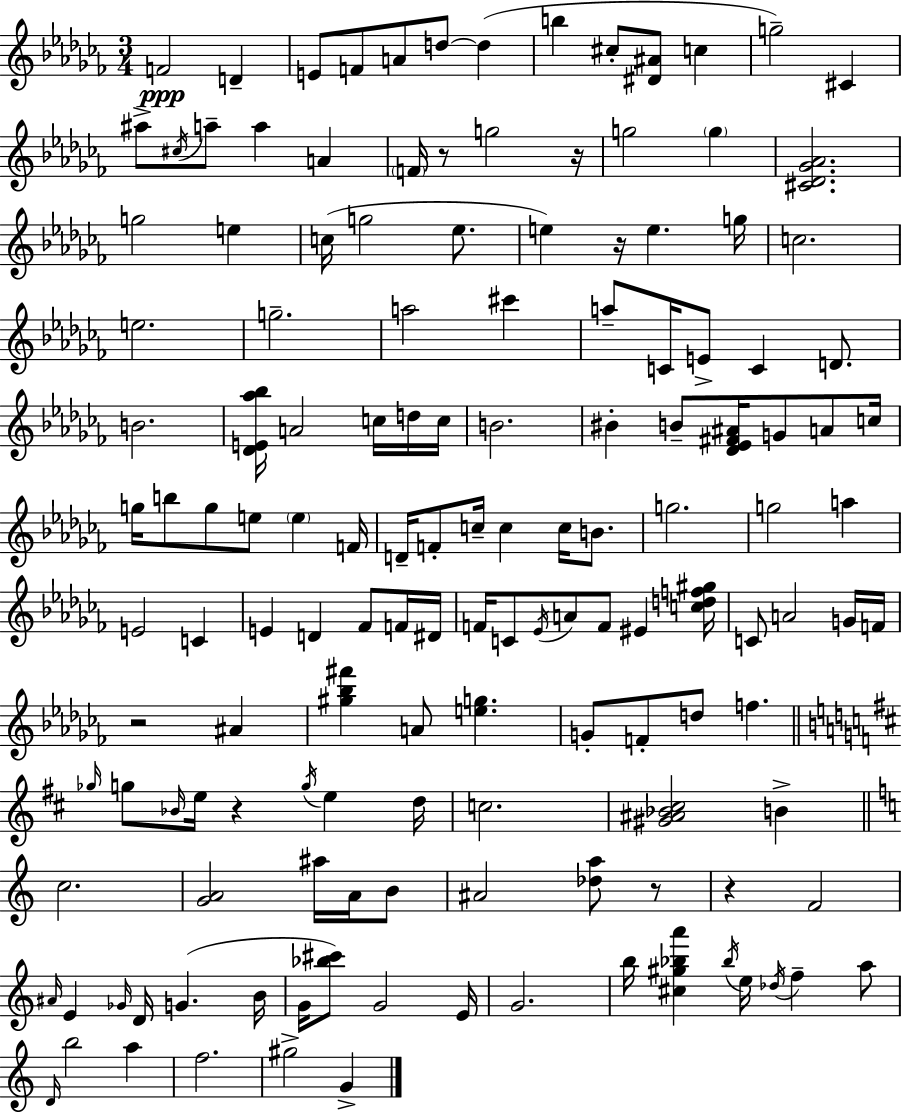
{
  \clef treble
  \numericTimeSignature
  \time 3/4
  \key aes \minor
  f'2\ppp d'4-- | e'8 f'8 a'8 d''8~ d''4( | b''4 cis''8-. <dis' ais'>8 c''4 | g''2--) cis'4 | \break ais''8-> \acciaccatura { cis''16 } a''8-- a''4 a'4 | \parenthesize f'16 r8 g''2 r16 | g''2 \parenthesize g''4 | <cis' des' ges' aes'>2. | \break g''2 e''4 | c''16( g''2 ees''8. | e''4) r16 e''4. g''16 | c''2. | \break e''2. | g''2.-- | a''2 cis'''4 | a''8-- c'16 e'8-> c'4 d'8. | \break b'2. | <des' e' aes'' bes''>16 a'2 c''16 d''16 c''16 | b'2. | bis'4-. b'8-- <des' ees' fis' ais'>16 g'8 a'8 c''16 | \break g''16 b''8 g''8 e''8 \parenthesize e''4 f'16 | d'16-- f'8-. c''16-- c''4 c''16 b'8. | g''2. | g''2 a''4 | \break e'2 c'4 | e'4 d'4 fes'8 f'16 dis'16 | f'16 c'8 \acciaccatura { ees'16 } a'8 f'8 eis'4 <c'' d'' f'' gis''>16 | c'8 a'2 g'16 f'16 | \break r2 ais'4 | <gis'' bes'' fis'''>4 a'8 <e'' g''>4. | g'8-. f'8-. d''8 f''4. | \bar "||" \break \key b \minor \grace { ges''16 } g''8 \grace { bes'16 } e''16 r4 \acciaccatura { g''16 } e''4 d''16 | c''2. | <gis' ais' bes' cis''>2 b'4-> | \bar "||" \break \key a \minor c''2. | <g' a'>2 ais''16 a'16 b'8 | ais'2 <des'' a''>8 r8 | r4 f'2 | \break \grace { ais'16 } e'4 \grace { ges'16 } d'16 g'4.( b'16 | g'16 <bes'' cis'''>8) g'2 e'16 | g'2. | b''16 <cis'' gis'' bes'' a'''>4 \acciaccatura { bes''16 } e''16 \acciaccatura { des''16 } f''4-- a''8 | \break \grace { d'16 } b''2 a''4 | f''2. | gis''2-> g'4-> | \bar "|."
}